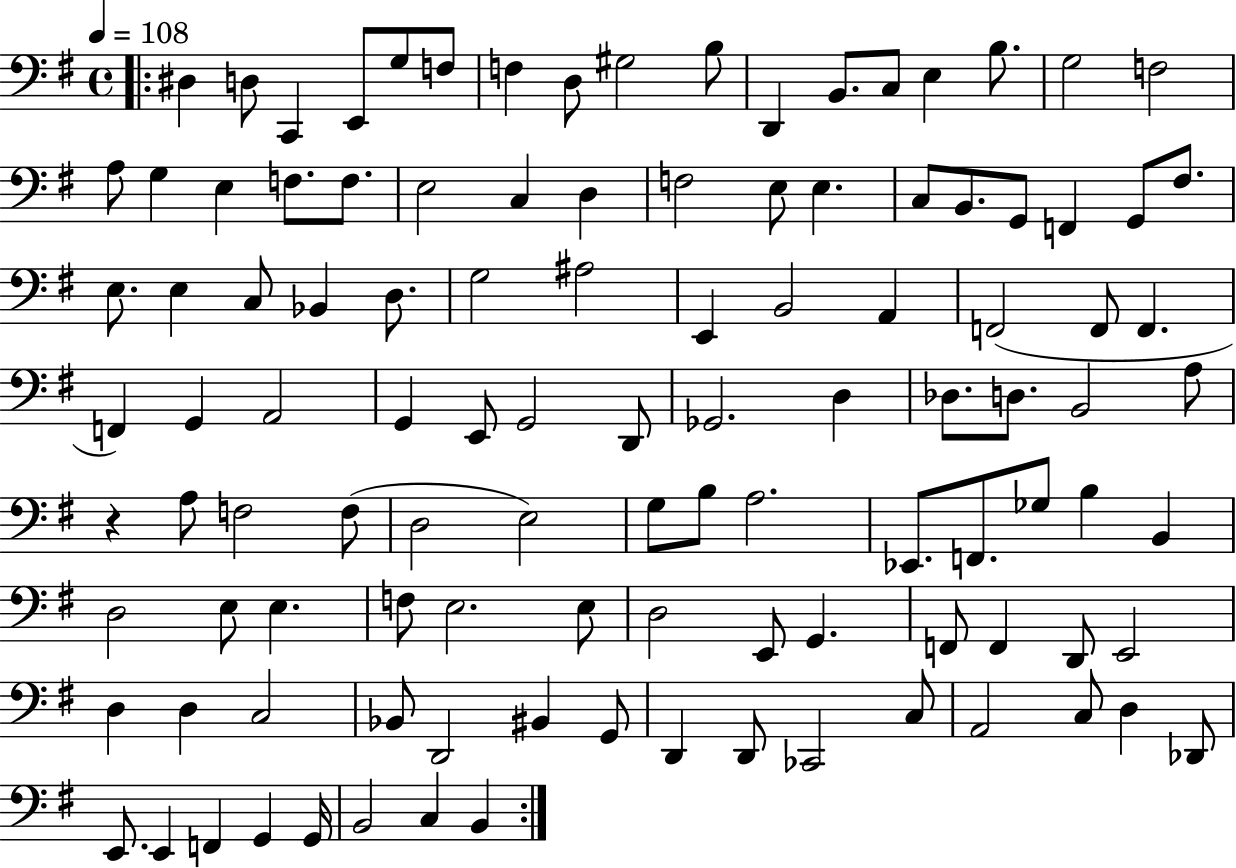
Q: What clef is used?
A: bass